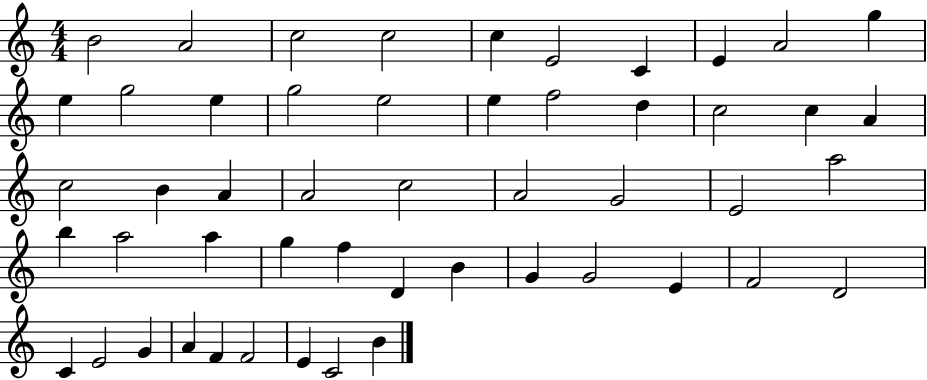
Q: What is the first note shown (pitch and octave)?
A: B4